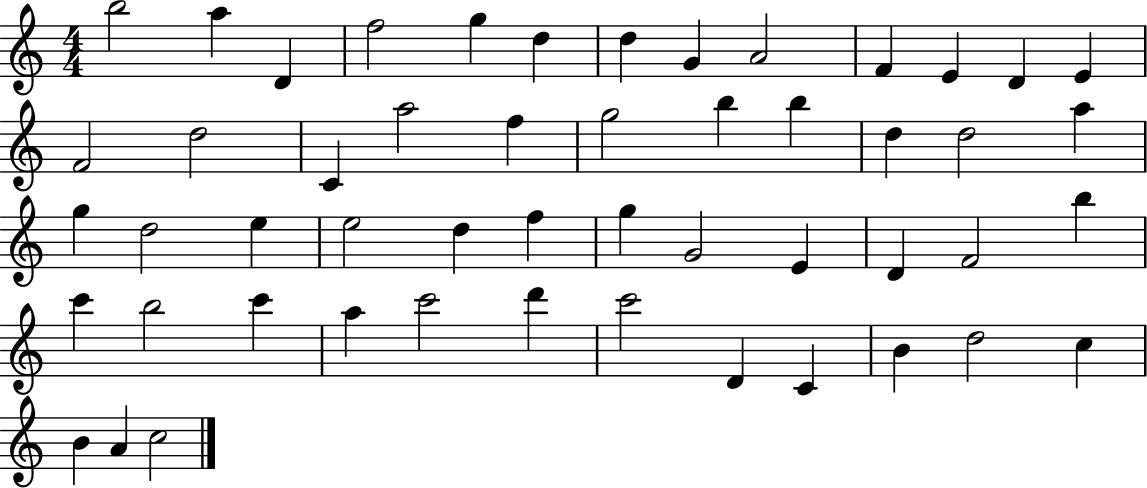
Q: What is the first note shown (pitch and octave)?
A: B5